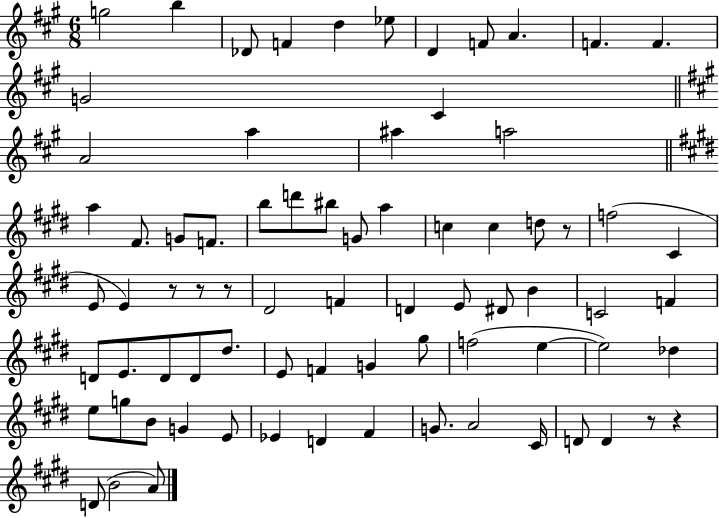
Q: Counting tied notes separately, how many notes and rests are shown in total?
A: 76